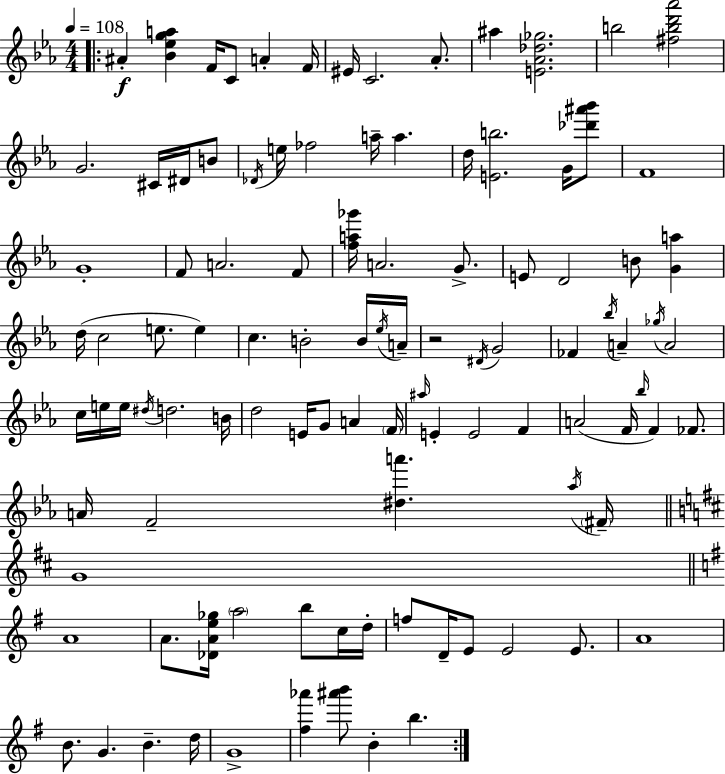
A#4/q [Bb4,Eb5,G5,A5]/q F4/s C4/e A4/q F4/s E#4/s C4/h. Ab4/e. A#5/q [E4,Ab4,Db5,Gb5]/h. B5/h [F#5,B5,D6,Ab6]/h G4/h. C#4/s D#4/s B4/e {Db4/s} E5/s Fb5/h A5/s A5/q. D5/s [E4,B5]/h. G4/s [Db6,A#6,Bb6]/e F4/w G4/w F4/e A4/h. F4/e [F5,A5,Gb6]/s A4/h. G4/e. E4/e D4/h B4/e [G4,A5]/q D5/s C5/h E5/e. E5/q C5/q. B4/h B4/s {Eb5/s} A4/s R/h {D#4/s} G4/h Fb4/q {Bb5/s} A4/q {Gb5/s} A4/h C5/s E5/s E5/s {D#5/s} D5/h. B4/s D5/h E4/s G4/e A4/q F4/s {A#5/s} E4/q E4/h F4/q A4/h F4/s {Bb5/s} F4/q Fb4/e. A4/s F4/h [D#5,A6]/q. {Ab5/s} F#4/s G4/w A4/w A4/e. [Db4,A4,E5,Gb5]/s A5/h B5/e C5/s D5/s F5/e D4/s E4/e E4/h E4/e. A4/w B4/e. G4/q. B4/q. D5/s G4/w [F#5,Ab6]/q [A#6,B6]/e B4/q B5/q.